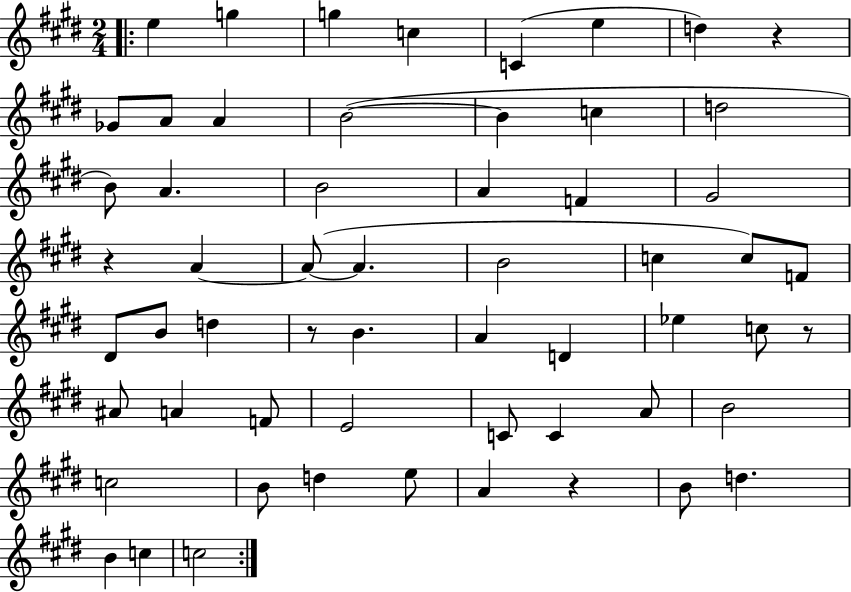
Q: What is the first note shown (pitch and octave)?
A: E5